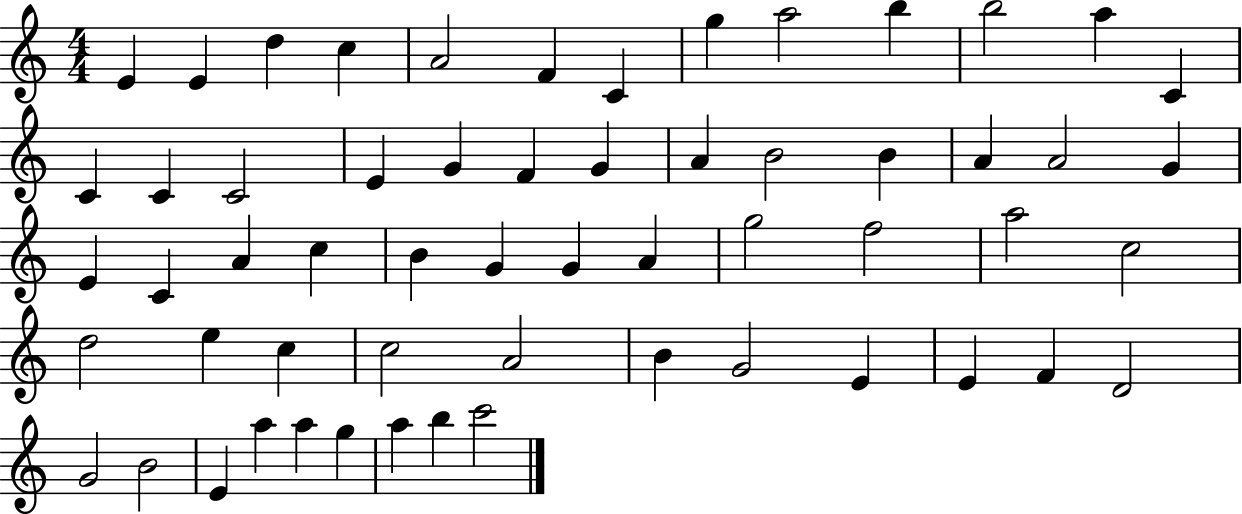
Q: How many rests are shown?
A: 0